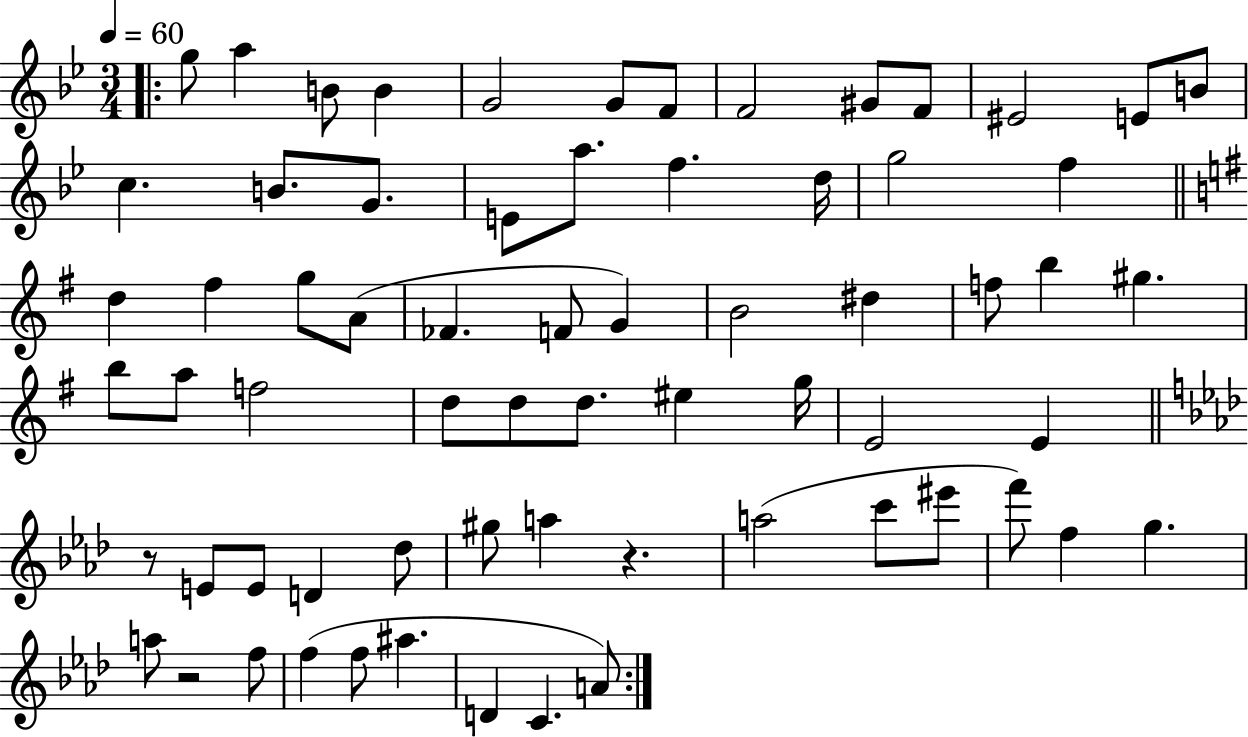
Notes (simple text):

G5/e A5/q B4/e B4/q G4/h G4/e F4/e F4/h G#4/e F4/e E#4/h E4/e B4/e C5/q. B4/e. G4/e. E4/e A5/e. F5/q. D5/s G5/h F5/q D5/q F#5/q G5/e A4/e Fb4/q. F4/e G4/q B4/h D#5/q F5/e B5/q G#5/q. B5/e A5/e F5/h D5/e D5/e D5/e. E#5/q G5/s E4/h E4/q R/e E4/e E4/e D4/q Db5/e G#5/e A5/q R/q. A5/h C6/e E#6/e F6/e F5/q G5/q. A5/e R/h F5/e F5/q F5/e A#5/q. D4/q C4/q. A4/e